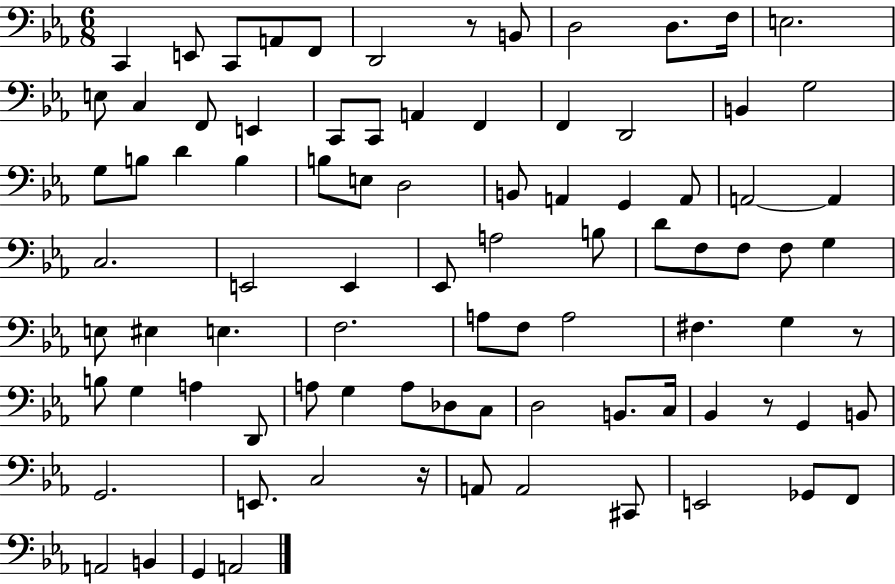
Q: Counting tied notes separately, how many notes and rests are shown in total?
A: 88